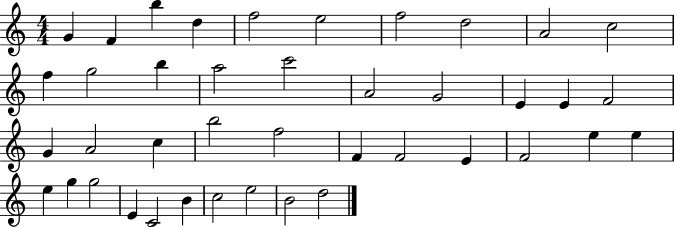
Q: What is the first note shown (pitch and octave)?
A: G4